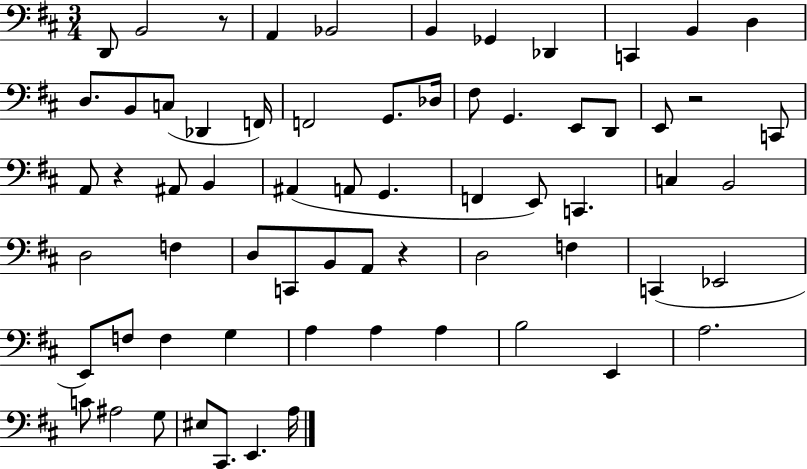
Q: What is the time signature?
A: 3/4